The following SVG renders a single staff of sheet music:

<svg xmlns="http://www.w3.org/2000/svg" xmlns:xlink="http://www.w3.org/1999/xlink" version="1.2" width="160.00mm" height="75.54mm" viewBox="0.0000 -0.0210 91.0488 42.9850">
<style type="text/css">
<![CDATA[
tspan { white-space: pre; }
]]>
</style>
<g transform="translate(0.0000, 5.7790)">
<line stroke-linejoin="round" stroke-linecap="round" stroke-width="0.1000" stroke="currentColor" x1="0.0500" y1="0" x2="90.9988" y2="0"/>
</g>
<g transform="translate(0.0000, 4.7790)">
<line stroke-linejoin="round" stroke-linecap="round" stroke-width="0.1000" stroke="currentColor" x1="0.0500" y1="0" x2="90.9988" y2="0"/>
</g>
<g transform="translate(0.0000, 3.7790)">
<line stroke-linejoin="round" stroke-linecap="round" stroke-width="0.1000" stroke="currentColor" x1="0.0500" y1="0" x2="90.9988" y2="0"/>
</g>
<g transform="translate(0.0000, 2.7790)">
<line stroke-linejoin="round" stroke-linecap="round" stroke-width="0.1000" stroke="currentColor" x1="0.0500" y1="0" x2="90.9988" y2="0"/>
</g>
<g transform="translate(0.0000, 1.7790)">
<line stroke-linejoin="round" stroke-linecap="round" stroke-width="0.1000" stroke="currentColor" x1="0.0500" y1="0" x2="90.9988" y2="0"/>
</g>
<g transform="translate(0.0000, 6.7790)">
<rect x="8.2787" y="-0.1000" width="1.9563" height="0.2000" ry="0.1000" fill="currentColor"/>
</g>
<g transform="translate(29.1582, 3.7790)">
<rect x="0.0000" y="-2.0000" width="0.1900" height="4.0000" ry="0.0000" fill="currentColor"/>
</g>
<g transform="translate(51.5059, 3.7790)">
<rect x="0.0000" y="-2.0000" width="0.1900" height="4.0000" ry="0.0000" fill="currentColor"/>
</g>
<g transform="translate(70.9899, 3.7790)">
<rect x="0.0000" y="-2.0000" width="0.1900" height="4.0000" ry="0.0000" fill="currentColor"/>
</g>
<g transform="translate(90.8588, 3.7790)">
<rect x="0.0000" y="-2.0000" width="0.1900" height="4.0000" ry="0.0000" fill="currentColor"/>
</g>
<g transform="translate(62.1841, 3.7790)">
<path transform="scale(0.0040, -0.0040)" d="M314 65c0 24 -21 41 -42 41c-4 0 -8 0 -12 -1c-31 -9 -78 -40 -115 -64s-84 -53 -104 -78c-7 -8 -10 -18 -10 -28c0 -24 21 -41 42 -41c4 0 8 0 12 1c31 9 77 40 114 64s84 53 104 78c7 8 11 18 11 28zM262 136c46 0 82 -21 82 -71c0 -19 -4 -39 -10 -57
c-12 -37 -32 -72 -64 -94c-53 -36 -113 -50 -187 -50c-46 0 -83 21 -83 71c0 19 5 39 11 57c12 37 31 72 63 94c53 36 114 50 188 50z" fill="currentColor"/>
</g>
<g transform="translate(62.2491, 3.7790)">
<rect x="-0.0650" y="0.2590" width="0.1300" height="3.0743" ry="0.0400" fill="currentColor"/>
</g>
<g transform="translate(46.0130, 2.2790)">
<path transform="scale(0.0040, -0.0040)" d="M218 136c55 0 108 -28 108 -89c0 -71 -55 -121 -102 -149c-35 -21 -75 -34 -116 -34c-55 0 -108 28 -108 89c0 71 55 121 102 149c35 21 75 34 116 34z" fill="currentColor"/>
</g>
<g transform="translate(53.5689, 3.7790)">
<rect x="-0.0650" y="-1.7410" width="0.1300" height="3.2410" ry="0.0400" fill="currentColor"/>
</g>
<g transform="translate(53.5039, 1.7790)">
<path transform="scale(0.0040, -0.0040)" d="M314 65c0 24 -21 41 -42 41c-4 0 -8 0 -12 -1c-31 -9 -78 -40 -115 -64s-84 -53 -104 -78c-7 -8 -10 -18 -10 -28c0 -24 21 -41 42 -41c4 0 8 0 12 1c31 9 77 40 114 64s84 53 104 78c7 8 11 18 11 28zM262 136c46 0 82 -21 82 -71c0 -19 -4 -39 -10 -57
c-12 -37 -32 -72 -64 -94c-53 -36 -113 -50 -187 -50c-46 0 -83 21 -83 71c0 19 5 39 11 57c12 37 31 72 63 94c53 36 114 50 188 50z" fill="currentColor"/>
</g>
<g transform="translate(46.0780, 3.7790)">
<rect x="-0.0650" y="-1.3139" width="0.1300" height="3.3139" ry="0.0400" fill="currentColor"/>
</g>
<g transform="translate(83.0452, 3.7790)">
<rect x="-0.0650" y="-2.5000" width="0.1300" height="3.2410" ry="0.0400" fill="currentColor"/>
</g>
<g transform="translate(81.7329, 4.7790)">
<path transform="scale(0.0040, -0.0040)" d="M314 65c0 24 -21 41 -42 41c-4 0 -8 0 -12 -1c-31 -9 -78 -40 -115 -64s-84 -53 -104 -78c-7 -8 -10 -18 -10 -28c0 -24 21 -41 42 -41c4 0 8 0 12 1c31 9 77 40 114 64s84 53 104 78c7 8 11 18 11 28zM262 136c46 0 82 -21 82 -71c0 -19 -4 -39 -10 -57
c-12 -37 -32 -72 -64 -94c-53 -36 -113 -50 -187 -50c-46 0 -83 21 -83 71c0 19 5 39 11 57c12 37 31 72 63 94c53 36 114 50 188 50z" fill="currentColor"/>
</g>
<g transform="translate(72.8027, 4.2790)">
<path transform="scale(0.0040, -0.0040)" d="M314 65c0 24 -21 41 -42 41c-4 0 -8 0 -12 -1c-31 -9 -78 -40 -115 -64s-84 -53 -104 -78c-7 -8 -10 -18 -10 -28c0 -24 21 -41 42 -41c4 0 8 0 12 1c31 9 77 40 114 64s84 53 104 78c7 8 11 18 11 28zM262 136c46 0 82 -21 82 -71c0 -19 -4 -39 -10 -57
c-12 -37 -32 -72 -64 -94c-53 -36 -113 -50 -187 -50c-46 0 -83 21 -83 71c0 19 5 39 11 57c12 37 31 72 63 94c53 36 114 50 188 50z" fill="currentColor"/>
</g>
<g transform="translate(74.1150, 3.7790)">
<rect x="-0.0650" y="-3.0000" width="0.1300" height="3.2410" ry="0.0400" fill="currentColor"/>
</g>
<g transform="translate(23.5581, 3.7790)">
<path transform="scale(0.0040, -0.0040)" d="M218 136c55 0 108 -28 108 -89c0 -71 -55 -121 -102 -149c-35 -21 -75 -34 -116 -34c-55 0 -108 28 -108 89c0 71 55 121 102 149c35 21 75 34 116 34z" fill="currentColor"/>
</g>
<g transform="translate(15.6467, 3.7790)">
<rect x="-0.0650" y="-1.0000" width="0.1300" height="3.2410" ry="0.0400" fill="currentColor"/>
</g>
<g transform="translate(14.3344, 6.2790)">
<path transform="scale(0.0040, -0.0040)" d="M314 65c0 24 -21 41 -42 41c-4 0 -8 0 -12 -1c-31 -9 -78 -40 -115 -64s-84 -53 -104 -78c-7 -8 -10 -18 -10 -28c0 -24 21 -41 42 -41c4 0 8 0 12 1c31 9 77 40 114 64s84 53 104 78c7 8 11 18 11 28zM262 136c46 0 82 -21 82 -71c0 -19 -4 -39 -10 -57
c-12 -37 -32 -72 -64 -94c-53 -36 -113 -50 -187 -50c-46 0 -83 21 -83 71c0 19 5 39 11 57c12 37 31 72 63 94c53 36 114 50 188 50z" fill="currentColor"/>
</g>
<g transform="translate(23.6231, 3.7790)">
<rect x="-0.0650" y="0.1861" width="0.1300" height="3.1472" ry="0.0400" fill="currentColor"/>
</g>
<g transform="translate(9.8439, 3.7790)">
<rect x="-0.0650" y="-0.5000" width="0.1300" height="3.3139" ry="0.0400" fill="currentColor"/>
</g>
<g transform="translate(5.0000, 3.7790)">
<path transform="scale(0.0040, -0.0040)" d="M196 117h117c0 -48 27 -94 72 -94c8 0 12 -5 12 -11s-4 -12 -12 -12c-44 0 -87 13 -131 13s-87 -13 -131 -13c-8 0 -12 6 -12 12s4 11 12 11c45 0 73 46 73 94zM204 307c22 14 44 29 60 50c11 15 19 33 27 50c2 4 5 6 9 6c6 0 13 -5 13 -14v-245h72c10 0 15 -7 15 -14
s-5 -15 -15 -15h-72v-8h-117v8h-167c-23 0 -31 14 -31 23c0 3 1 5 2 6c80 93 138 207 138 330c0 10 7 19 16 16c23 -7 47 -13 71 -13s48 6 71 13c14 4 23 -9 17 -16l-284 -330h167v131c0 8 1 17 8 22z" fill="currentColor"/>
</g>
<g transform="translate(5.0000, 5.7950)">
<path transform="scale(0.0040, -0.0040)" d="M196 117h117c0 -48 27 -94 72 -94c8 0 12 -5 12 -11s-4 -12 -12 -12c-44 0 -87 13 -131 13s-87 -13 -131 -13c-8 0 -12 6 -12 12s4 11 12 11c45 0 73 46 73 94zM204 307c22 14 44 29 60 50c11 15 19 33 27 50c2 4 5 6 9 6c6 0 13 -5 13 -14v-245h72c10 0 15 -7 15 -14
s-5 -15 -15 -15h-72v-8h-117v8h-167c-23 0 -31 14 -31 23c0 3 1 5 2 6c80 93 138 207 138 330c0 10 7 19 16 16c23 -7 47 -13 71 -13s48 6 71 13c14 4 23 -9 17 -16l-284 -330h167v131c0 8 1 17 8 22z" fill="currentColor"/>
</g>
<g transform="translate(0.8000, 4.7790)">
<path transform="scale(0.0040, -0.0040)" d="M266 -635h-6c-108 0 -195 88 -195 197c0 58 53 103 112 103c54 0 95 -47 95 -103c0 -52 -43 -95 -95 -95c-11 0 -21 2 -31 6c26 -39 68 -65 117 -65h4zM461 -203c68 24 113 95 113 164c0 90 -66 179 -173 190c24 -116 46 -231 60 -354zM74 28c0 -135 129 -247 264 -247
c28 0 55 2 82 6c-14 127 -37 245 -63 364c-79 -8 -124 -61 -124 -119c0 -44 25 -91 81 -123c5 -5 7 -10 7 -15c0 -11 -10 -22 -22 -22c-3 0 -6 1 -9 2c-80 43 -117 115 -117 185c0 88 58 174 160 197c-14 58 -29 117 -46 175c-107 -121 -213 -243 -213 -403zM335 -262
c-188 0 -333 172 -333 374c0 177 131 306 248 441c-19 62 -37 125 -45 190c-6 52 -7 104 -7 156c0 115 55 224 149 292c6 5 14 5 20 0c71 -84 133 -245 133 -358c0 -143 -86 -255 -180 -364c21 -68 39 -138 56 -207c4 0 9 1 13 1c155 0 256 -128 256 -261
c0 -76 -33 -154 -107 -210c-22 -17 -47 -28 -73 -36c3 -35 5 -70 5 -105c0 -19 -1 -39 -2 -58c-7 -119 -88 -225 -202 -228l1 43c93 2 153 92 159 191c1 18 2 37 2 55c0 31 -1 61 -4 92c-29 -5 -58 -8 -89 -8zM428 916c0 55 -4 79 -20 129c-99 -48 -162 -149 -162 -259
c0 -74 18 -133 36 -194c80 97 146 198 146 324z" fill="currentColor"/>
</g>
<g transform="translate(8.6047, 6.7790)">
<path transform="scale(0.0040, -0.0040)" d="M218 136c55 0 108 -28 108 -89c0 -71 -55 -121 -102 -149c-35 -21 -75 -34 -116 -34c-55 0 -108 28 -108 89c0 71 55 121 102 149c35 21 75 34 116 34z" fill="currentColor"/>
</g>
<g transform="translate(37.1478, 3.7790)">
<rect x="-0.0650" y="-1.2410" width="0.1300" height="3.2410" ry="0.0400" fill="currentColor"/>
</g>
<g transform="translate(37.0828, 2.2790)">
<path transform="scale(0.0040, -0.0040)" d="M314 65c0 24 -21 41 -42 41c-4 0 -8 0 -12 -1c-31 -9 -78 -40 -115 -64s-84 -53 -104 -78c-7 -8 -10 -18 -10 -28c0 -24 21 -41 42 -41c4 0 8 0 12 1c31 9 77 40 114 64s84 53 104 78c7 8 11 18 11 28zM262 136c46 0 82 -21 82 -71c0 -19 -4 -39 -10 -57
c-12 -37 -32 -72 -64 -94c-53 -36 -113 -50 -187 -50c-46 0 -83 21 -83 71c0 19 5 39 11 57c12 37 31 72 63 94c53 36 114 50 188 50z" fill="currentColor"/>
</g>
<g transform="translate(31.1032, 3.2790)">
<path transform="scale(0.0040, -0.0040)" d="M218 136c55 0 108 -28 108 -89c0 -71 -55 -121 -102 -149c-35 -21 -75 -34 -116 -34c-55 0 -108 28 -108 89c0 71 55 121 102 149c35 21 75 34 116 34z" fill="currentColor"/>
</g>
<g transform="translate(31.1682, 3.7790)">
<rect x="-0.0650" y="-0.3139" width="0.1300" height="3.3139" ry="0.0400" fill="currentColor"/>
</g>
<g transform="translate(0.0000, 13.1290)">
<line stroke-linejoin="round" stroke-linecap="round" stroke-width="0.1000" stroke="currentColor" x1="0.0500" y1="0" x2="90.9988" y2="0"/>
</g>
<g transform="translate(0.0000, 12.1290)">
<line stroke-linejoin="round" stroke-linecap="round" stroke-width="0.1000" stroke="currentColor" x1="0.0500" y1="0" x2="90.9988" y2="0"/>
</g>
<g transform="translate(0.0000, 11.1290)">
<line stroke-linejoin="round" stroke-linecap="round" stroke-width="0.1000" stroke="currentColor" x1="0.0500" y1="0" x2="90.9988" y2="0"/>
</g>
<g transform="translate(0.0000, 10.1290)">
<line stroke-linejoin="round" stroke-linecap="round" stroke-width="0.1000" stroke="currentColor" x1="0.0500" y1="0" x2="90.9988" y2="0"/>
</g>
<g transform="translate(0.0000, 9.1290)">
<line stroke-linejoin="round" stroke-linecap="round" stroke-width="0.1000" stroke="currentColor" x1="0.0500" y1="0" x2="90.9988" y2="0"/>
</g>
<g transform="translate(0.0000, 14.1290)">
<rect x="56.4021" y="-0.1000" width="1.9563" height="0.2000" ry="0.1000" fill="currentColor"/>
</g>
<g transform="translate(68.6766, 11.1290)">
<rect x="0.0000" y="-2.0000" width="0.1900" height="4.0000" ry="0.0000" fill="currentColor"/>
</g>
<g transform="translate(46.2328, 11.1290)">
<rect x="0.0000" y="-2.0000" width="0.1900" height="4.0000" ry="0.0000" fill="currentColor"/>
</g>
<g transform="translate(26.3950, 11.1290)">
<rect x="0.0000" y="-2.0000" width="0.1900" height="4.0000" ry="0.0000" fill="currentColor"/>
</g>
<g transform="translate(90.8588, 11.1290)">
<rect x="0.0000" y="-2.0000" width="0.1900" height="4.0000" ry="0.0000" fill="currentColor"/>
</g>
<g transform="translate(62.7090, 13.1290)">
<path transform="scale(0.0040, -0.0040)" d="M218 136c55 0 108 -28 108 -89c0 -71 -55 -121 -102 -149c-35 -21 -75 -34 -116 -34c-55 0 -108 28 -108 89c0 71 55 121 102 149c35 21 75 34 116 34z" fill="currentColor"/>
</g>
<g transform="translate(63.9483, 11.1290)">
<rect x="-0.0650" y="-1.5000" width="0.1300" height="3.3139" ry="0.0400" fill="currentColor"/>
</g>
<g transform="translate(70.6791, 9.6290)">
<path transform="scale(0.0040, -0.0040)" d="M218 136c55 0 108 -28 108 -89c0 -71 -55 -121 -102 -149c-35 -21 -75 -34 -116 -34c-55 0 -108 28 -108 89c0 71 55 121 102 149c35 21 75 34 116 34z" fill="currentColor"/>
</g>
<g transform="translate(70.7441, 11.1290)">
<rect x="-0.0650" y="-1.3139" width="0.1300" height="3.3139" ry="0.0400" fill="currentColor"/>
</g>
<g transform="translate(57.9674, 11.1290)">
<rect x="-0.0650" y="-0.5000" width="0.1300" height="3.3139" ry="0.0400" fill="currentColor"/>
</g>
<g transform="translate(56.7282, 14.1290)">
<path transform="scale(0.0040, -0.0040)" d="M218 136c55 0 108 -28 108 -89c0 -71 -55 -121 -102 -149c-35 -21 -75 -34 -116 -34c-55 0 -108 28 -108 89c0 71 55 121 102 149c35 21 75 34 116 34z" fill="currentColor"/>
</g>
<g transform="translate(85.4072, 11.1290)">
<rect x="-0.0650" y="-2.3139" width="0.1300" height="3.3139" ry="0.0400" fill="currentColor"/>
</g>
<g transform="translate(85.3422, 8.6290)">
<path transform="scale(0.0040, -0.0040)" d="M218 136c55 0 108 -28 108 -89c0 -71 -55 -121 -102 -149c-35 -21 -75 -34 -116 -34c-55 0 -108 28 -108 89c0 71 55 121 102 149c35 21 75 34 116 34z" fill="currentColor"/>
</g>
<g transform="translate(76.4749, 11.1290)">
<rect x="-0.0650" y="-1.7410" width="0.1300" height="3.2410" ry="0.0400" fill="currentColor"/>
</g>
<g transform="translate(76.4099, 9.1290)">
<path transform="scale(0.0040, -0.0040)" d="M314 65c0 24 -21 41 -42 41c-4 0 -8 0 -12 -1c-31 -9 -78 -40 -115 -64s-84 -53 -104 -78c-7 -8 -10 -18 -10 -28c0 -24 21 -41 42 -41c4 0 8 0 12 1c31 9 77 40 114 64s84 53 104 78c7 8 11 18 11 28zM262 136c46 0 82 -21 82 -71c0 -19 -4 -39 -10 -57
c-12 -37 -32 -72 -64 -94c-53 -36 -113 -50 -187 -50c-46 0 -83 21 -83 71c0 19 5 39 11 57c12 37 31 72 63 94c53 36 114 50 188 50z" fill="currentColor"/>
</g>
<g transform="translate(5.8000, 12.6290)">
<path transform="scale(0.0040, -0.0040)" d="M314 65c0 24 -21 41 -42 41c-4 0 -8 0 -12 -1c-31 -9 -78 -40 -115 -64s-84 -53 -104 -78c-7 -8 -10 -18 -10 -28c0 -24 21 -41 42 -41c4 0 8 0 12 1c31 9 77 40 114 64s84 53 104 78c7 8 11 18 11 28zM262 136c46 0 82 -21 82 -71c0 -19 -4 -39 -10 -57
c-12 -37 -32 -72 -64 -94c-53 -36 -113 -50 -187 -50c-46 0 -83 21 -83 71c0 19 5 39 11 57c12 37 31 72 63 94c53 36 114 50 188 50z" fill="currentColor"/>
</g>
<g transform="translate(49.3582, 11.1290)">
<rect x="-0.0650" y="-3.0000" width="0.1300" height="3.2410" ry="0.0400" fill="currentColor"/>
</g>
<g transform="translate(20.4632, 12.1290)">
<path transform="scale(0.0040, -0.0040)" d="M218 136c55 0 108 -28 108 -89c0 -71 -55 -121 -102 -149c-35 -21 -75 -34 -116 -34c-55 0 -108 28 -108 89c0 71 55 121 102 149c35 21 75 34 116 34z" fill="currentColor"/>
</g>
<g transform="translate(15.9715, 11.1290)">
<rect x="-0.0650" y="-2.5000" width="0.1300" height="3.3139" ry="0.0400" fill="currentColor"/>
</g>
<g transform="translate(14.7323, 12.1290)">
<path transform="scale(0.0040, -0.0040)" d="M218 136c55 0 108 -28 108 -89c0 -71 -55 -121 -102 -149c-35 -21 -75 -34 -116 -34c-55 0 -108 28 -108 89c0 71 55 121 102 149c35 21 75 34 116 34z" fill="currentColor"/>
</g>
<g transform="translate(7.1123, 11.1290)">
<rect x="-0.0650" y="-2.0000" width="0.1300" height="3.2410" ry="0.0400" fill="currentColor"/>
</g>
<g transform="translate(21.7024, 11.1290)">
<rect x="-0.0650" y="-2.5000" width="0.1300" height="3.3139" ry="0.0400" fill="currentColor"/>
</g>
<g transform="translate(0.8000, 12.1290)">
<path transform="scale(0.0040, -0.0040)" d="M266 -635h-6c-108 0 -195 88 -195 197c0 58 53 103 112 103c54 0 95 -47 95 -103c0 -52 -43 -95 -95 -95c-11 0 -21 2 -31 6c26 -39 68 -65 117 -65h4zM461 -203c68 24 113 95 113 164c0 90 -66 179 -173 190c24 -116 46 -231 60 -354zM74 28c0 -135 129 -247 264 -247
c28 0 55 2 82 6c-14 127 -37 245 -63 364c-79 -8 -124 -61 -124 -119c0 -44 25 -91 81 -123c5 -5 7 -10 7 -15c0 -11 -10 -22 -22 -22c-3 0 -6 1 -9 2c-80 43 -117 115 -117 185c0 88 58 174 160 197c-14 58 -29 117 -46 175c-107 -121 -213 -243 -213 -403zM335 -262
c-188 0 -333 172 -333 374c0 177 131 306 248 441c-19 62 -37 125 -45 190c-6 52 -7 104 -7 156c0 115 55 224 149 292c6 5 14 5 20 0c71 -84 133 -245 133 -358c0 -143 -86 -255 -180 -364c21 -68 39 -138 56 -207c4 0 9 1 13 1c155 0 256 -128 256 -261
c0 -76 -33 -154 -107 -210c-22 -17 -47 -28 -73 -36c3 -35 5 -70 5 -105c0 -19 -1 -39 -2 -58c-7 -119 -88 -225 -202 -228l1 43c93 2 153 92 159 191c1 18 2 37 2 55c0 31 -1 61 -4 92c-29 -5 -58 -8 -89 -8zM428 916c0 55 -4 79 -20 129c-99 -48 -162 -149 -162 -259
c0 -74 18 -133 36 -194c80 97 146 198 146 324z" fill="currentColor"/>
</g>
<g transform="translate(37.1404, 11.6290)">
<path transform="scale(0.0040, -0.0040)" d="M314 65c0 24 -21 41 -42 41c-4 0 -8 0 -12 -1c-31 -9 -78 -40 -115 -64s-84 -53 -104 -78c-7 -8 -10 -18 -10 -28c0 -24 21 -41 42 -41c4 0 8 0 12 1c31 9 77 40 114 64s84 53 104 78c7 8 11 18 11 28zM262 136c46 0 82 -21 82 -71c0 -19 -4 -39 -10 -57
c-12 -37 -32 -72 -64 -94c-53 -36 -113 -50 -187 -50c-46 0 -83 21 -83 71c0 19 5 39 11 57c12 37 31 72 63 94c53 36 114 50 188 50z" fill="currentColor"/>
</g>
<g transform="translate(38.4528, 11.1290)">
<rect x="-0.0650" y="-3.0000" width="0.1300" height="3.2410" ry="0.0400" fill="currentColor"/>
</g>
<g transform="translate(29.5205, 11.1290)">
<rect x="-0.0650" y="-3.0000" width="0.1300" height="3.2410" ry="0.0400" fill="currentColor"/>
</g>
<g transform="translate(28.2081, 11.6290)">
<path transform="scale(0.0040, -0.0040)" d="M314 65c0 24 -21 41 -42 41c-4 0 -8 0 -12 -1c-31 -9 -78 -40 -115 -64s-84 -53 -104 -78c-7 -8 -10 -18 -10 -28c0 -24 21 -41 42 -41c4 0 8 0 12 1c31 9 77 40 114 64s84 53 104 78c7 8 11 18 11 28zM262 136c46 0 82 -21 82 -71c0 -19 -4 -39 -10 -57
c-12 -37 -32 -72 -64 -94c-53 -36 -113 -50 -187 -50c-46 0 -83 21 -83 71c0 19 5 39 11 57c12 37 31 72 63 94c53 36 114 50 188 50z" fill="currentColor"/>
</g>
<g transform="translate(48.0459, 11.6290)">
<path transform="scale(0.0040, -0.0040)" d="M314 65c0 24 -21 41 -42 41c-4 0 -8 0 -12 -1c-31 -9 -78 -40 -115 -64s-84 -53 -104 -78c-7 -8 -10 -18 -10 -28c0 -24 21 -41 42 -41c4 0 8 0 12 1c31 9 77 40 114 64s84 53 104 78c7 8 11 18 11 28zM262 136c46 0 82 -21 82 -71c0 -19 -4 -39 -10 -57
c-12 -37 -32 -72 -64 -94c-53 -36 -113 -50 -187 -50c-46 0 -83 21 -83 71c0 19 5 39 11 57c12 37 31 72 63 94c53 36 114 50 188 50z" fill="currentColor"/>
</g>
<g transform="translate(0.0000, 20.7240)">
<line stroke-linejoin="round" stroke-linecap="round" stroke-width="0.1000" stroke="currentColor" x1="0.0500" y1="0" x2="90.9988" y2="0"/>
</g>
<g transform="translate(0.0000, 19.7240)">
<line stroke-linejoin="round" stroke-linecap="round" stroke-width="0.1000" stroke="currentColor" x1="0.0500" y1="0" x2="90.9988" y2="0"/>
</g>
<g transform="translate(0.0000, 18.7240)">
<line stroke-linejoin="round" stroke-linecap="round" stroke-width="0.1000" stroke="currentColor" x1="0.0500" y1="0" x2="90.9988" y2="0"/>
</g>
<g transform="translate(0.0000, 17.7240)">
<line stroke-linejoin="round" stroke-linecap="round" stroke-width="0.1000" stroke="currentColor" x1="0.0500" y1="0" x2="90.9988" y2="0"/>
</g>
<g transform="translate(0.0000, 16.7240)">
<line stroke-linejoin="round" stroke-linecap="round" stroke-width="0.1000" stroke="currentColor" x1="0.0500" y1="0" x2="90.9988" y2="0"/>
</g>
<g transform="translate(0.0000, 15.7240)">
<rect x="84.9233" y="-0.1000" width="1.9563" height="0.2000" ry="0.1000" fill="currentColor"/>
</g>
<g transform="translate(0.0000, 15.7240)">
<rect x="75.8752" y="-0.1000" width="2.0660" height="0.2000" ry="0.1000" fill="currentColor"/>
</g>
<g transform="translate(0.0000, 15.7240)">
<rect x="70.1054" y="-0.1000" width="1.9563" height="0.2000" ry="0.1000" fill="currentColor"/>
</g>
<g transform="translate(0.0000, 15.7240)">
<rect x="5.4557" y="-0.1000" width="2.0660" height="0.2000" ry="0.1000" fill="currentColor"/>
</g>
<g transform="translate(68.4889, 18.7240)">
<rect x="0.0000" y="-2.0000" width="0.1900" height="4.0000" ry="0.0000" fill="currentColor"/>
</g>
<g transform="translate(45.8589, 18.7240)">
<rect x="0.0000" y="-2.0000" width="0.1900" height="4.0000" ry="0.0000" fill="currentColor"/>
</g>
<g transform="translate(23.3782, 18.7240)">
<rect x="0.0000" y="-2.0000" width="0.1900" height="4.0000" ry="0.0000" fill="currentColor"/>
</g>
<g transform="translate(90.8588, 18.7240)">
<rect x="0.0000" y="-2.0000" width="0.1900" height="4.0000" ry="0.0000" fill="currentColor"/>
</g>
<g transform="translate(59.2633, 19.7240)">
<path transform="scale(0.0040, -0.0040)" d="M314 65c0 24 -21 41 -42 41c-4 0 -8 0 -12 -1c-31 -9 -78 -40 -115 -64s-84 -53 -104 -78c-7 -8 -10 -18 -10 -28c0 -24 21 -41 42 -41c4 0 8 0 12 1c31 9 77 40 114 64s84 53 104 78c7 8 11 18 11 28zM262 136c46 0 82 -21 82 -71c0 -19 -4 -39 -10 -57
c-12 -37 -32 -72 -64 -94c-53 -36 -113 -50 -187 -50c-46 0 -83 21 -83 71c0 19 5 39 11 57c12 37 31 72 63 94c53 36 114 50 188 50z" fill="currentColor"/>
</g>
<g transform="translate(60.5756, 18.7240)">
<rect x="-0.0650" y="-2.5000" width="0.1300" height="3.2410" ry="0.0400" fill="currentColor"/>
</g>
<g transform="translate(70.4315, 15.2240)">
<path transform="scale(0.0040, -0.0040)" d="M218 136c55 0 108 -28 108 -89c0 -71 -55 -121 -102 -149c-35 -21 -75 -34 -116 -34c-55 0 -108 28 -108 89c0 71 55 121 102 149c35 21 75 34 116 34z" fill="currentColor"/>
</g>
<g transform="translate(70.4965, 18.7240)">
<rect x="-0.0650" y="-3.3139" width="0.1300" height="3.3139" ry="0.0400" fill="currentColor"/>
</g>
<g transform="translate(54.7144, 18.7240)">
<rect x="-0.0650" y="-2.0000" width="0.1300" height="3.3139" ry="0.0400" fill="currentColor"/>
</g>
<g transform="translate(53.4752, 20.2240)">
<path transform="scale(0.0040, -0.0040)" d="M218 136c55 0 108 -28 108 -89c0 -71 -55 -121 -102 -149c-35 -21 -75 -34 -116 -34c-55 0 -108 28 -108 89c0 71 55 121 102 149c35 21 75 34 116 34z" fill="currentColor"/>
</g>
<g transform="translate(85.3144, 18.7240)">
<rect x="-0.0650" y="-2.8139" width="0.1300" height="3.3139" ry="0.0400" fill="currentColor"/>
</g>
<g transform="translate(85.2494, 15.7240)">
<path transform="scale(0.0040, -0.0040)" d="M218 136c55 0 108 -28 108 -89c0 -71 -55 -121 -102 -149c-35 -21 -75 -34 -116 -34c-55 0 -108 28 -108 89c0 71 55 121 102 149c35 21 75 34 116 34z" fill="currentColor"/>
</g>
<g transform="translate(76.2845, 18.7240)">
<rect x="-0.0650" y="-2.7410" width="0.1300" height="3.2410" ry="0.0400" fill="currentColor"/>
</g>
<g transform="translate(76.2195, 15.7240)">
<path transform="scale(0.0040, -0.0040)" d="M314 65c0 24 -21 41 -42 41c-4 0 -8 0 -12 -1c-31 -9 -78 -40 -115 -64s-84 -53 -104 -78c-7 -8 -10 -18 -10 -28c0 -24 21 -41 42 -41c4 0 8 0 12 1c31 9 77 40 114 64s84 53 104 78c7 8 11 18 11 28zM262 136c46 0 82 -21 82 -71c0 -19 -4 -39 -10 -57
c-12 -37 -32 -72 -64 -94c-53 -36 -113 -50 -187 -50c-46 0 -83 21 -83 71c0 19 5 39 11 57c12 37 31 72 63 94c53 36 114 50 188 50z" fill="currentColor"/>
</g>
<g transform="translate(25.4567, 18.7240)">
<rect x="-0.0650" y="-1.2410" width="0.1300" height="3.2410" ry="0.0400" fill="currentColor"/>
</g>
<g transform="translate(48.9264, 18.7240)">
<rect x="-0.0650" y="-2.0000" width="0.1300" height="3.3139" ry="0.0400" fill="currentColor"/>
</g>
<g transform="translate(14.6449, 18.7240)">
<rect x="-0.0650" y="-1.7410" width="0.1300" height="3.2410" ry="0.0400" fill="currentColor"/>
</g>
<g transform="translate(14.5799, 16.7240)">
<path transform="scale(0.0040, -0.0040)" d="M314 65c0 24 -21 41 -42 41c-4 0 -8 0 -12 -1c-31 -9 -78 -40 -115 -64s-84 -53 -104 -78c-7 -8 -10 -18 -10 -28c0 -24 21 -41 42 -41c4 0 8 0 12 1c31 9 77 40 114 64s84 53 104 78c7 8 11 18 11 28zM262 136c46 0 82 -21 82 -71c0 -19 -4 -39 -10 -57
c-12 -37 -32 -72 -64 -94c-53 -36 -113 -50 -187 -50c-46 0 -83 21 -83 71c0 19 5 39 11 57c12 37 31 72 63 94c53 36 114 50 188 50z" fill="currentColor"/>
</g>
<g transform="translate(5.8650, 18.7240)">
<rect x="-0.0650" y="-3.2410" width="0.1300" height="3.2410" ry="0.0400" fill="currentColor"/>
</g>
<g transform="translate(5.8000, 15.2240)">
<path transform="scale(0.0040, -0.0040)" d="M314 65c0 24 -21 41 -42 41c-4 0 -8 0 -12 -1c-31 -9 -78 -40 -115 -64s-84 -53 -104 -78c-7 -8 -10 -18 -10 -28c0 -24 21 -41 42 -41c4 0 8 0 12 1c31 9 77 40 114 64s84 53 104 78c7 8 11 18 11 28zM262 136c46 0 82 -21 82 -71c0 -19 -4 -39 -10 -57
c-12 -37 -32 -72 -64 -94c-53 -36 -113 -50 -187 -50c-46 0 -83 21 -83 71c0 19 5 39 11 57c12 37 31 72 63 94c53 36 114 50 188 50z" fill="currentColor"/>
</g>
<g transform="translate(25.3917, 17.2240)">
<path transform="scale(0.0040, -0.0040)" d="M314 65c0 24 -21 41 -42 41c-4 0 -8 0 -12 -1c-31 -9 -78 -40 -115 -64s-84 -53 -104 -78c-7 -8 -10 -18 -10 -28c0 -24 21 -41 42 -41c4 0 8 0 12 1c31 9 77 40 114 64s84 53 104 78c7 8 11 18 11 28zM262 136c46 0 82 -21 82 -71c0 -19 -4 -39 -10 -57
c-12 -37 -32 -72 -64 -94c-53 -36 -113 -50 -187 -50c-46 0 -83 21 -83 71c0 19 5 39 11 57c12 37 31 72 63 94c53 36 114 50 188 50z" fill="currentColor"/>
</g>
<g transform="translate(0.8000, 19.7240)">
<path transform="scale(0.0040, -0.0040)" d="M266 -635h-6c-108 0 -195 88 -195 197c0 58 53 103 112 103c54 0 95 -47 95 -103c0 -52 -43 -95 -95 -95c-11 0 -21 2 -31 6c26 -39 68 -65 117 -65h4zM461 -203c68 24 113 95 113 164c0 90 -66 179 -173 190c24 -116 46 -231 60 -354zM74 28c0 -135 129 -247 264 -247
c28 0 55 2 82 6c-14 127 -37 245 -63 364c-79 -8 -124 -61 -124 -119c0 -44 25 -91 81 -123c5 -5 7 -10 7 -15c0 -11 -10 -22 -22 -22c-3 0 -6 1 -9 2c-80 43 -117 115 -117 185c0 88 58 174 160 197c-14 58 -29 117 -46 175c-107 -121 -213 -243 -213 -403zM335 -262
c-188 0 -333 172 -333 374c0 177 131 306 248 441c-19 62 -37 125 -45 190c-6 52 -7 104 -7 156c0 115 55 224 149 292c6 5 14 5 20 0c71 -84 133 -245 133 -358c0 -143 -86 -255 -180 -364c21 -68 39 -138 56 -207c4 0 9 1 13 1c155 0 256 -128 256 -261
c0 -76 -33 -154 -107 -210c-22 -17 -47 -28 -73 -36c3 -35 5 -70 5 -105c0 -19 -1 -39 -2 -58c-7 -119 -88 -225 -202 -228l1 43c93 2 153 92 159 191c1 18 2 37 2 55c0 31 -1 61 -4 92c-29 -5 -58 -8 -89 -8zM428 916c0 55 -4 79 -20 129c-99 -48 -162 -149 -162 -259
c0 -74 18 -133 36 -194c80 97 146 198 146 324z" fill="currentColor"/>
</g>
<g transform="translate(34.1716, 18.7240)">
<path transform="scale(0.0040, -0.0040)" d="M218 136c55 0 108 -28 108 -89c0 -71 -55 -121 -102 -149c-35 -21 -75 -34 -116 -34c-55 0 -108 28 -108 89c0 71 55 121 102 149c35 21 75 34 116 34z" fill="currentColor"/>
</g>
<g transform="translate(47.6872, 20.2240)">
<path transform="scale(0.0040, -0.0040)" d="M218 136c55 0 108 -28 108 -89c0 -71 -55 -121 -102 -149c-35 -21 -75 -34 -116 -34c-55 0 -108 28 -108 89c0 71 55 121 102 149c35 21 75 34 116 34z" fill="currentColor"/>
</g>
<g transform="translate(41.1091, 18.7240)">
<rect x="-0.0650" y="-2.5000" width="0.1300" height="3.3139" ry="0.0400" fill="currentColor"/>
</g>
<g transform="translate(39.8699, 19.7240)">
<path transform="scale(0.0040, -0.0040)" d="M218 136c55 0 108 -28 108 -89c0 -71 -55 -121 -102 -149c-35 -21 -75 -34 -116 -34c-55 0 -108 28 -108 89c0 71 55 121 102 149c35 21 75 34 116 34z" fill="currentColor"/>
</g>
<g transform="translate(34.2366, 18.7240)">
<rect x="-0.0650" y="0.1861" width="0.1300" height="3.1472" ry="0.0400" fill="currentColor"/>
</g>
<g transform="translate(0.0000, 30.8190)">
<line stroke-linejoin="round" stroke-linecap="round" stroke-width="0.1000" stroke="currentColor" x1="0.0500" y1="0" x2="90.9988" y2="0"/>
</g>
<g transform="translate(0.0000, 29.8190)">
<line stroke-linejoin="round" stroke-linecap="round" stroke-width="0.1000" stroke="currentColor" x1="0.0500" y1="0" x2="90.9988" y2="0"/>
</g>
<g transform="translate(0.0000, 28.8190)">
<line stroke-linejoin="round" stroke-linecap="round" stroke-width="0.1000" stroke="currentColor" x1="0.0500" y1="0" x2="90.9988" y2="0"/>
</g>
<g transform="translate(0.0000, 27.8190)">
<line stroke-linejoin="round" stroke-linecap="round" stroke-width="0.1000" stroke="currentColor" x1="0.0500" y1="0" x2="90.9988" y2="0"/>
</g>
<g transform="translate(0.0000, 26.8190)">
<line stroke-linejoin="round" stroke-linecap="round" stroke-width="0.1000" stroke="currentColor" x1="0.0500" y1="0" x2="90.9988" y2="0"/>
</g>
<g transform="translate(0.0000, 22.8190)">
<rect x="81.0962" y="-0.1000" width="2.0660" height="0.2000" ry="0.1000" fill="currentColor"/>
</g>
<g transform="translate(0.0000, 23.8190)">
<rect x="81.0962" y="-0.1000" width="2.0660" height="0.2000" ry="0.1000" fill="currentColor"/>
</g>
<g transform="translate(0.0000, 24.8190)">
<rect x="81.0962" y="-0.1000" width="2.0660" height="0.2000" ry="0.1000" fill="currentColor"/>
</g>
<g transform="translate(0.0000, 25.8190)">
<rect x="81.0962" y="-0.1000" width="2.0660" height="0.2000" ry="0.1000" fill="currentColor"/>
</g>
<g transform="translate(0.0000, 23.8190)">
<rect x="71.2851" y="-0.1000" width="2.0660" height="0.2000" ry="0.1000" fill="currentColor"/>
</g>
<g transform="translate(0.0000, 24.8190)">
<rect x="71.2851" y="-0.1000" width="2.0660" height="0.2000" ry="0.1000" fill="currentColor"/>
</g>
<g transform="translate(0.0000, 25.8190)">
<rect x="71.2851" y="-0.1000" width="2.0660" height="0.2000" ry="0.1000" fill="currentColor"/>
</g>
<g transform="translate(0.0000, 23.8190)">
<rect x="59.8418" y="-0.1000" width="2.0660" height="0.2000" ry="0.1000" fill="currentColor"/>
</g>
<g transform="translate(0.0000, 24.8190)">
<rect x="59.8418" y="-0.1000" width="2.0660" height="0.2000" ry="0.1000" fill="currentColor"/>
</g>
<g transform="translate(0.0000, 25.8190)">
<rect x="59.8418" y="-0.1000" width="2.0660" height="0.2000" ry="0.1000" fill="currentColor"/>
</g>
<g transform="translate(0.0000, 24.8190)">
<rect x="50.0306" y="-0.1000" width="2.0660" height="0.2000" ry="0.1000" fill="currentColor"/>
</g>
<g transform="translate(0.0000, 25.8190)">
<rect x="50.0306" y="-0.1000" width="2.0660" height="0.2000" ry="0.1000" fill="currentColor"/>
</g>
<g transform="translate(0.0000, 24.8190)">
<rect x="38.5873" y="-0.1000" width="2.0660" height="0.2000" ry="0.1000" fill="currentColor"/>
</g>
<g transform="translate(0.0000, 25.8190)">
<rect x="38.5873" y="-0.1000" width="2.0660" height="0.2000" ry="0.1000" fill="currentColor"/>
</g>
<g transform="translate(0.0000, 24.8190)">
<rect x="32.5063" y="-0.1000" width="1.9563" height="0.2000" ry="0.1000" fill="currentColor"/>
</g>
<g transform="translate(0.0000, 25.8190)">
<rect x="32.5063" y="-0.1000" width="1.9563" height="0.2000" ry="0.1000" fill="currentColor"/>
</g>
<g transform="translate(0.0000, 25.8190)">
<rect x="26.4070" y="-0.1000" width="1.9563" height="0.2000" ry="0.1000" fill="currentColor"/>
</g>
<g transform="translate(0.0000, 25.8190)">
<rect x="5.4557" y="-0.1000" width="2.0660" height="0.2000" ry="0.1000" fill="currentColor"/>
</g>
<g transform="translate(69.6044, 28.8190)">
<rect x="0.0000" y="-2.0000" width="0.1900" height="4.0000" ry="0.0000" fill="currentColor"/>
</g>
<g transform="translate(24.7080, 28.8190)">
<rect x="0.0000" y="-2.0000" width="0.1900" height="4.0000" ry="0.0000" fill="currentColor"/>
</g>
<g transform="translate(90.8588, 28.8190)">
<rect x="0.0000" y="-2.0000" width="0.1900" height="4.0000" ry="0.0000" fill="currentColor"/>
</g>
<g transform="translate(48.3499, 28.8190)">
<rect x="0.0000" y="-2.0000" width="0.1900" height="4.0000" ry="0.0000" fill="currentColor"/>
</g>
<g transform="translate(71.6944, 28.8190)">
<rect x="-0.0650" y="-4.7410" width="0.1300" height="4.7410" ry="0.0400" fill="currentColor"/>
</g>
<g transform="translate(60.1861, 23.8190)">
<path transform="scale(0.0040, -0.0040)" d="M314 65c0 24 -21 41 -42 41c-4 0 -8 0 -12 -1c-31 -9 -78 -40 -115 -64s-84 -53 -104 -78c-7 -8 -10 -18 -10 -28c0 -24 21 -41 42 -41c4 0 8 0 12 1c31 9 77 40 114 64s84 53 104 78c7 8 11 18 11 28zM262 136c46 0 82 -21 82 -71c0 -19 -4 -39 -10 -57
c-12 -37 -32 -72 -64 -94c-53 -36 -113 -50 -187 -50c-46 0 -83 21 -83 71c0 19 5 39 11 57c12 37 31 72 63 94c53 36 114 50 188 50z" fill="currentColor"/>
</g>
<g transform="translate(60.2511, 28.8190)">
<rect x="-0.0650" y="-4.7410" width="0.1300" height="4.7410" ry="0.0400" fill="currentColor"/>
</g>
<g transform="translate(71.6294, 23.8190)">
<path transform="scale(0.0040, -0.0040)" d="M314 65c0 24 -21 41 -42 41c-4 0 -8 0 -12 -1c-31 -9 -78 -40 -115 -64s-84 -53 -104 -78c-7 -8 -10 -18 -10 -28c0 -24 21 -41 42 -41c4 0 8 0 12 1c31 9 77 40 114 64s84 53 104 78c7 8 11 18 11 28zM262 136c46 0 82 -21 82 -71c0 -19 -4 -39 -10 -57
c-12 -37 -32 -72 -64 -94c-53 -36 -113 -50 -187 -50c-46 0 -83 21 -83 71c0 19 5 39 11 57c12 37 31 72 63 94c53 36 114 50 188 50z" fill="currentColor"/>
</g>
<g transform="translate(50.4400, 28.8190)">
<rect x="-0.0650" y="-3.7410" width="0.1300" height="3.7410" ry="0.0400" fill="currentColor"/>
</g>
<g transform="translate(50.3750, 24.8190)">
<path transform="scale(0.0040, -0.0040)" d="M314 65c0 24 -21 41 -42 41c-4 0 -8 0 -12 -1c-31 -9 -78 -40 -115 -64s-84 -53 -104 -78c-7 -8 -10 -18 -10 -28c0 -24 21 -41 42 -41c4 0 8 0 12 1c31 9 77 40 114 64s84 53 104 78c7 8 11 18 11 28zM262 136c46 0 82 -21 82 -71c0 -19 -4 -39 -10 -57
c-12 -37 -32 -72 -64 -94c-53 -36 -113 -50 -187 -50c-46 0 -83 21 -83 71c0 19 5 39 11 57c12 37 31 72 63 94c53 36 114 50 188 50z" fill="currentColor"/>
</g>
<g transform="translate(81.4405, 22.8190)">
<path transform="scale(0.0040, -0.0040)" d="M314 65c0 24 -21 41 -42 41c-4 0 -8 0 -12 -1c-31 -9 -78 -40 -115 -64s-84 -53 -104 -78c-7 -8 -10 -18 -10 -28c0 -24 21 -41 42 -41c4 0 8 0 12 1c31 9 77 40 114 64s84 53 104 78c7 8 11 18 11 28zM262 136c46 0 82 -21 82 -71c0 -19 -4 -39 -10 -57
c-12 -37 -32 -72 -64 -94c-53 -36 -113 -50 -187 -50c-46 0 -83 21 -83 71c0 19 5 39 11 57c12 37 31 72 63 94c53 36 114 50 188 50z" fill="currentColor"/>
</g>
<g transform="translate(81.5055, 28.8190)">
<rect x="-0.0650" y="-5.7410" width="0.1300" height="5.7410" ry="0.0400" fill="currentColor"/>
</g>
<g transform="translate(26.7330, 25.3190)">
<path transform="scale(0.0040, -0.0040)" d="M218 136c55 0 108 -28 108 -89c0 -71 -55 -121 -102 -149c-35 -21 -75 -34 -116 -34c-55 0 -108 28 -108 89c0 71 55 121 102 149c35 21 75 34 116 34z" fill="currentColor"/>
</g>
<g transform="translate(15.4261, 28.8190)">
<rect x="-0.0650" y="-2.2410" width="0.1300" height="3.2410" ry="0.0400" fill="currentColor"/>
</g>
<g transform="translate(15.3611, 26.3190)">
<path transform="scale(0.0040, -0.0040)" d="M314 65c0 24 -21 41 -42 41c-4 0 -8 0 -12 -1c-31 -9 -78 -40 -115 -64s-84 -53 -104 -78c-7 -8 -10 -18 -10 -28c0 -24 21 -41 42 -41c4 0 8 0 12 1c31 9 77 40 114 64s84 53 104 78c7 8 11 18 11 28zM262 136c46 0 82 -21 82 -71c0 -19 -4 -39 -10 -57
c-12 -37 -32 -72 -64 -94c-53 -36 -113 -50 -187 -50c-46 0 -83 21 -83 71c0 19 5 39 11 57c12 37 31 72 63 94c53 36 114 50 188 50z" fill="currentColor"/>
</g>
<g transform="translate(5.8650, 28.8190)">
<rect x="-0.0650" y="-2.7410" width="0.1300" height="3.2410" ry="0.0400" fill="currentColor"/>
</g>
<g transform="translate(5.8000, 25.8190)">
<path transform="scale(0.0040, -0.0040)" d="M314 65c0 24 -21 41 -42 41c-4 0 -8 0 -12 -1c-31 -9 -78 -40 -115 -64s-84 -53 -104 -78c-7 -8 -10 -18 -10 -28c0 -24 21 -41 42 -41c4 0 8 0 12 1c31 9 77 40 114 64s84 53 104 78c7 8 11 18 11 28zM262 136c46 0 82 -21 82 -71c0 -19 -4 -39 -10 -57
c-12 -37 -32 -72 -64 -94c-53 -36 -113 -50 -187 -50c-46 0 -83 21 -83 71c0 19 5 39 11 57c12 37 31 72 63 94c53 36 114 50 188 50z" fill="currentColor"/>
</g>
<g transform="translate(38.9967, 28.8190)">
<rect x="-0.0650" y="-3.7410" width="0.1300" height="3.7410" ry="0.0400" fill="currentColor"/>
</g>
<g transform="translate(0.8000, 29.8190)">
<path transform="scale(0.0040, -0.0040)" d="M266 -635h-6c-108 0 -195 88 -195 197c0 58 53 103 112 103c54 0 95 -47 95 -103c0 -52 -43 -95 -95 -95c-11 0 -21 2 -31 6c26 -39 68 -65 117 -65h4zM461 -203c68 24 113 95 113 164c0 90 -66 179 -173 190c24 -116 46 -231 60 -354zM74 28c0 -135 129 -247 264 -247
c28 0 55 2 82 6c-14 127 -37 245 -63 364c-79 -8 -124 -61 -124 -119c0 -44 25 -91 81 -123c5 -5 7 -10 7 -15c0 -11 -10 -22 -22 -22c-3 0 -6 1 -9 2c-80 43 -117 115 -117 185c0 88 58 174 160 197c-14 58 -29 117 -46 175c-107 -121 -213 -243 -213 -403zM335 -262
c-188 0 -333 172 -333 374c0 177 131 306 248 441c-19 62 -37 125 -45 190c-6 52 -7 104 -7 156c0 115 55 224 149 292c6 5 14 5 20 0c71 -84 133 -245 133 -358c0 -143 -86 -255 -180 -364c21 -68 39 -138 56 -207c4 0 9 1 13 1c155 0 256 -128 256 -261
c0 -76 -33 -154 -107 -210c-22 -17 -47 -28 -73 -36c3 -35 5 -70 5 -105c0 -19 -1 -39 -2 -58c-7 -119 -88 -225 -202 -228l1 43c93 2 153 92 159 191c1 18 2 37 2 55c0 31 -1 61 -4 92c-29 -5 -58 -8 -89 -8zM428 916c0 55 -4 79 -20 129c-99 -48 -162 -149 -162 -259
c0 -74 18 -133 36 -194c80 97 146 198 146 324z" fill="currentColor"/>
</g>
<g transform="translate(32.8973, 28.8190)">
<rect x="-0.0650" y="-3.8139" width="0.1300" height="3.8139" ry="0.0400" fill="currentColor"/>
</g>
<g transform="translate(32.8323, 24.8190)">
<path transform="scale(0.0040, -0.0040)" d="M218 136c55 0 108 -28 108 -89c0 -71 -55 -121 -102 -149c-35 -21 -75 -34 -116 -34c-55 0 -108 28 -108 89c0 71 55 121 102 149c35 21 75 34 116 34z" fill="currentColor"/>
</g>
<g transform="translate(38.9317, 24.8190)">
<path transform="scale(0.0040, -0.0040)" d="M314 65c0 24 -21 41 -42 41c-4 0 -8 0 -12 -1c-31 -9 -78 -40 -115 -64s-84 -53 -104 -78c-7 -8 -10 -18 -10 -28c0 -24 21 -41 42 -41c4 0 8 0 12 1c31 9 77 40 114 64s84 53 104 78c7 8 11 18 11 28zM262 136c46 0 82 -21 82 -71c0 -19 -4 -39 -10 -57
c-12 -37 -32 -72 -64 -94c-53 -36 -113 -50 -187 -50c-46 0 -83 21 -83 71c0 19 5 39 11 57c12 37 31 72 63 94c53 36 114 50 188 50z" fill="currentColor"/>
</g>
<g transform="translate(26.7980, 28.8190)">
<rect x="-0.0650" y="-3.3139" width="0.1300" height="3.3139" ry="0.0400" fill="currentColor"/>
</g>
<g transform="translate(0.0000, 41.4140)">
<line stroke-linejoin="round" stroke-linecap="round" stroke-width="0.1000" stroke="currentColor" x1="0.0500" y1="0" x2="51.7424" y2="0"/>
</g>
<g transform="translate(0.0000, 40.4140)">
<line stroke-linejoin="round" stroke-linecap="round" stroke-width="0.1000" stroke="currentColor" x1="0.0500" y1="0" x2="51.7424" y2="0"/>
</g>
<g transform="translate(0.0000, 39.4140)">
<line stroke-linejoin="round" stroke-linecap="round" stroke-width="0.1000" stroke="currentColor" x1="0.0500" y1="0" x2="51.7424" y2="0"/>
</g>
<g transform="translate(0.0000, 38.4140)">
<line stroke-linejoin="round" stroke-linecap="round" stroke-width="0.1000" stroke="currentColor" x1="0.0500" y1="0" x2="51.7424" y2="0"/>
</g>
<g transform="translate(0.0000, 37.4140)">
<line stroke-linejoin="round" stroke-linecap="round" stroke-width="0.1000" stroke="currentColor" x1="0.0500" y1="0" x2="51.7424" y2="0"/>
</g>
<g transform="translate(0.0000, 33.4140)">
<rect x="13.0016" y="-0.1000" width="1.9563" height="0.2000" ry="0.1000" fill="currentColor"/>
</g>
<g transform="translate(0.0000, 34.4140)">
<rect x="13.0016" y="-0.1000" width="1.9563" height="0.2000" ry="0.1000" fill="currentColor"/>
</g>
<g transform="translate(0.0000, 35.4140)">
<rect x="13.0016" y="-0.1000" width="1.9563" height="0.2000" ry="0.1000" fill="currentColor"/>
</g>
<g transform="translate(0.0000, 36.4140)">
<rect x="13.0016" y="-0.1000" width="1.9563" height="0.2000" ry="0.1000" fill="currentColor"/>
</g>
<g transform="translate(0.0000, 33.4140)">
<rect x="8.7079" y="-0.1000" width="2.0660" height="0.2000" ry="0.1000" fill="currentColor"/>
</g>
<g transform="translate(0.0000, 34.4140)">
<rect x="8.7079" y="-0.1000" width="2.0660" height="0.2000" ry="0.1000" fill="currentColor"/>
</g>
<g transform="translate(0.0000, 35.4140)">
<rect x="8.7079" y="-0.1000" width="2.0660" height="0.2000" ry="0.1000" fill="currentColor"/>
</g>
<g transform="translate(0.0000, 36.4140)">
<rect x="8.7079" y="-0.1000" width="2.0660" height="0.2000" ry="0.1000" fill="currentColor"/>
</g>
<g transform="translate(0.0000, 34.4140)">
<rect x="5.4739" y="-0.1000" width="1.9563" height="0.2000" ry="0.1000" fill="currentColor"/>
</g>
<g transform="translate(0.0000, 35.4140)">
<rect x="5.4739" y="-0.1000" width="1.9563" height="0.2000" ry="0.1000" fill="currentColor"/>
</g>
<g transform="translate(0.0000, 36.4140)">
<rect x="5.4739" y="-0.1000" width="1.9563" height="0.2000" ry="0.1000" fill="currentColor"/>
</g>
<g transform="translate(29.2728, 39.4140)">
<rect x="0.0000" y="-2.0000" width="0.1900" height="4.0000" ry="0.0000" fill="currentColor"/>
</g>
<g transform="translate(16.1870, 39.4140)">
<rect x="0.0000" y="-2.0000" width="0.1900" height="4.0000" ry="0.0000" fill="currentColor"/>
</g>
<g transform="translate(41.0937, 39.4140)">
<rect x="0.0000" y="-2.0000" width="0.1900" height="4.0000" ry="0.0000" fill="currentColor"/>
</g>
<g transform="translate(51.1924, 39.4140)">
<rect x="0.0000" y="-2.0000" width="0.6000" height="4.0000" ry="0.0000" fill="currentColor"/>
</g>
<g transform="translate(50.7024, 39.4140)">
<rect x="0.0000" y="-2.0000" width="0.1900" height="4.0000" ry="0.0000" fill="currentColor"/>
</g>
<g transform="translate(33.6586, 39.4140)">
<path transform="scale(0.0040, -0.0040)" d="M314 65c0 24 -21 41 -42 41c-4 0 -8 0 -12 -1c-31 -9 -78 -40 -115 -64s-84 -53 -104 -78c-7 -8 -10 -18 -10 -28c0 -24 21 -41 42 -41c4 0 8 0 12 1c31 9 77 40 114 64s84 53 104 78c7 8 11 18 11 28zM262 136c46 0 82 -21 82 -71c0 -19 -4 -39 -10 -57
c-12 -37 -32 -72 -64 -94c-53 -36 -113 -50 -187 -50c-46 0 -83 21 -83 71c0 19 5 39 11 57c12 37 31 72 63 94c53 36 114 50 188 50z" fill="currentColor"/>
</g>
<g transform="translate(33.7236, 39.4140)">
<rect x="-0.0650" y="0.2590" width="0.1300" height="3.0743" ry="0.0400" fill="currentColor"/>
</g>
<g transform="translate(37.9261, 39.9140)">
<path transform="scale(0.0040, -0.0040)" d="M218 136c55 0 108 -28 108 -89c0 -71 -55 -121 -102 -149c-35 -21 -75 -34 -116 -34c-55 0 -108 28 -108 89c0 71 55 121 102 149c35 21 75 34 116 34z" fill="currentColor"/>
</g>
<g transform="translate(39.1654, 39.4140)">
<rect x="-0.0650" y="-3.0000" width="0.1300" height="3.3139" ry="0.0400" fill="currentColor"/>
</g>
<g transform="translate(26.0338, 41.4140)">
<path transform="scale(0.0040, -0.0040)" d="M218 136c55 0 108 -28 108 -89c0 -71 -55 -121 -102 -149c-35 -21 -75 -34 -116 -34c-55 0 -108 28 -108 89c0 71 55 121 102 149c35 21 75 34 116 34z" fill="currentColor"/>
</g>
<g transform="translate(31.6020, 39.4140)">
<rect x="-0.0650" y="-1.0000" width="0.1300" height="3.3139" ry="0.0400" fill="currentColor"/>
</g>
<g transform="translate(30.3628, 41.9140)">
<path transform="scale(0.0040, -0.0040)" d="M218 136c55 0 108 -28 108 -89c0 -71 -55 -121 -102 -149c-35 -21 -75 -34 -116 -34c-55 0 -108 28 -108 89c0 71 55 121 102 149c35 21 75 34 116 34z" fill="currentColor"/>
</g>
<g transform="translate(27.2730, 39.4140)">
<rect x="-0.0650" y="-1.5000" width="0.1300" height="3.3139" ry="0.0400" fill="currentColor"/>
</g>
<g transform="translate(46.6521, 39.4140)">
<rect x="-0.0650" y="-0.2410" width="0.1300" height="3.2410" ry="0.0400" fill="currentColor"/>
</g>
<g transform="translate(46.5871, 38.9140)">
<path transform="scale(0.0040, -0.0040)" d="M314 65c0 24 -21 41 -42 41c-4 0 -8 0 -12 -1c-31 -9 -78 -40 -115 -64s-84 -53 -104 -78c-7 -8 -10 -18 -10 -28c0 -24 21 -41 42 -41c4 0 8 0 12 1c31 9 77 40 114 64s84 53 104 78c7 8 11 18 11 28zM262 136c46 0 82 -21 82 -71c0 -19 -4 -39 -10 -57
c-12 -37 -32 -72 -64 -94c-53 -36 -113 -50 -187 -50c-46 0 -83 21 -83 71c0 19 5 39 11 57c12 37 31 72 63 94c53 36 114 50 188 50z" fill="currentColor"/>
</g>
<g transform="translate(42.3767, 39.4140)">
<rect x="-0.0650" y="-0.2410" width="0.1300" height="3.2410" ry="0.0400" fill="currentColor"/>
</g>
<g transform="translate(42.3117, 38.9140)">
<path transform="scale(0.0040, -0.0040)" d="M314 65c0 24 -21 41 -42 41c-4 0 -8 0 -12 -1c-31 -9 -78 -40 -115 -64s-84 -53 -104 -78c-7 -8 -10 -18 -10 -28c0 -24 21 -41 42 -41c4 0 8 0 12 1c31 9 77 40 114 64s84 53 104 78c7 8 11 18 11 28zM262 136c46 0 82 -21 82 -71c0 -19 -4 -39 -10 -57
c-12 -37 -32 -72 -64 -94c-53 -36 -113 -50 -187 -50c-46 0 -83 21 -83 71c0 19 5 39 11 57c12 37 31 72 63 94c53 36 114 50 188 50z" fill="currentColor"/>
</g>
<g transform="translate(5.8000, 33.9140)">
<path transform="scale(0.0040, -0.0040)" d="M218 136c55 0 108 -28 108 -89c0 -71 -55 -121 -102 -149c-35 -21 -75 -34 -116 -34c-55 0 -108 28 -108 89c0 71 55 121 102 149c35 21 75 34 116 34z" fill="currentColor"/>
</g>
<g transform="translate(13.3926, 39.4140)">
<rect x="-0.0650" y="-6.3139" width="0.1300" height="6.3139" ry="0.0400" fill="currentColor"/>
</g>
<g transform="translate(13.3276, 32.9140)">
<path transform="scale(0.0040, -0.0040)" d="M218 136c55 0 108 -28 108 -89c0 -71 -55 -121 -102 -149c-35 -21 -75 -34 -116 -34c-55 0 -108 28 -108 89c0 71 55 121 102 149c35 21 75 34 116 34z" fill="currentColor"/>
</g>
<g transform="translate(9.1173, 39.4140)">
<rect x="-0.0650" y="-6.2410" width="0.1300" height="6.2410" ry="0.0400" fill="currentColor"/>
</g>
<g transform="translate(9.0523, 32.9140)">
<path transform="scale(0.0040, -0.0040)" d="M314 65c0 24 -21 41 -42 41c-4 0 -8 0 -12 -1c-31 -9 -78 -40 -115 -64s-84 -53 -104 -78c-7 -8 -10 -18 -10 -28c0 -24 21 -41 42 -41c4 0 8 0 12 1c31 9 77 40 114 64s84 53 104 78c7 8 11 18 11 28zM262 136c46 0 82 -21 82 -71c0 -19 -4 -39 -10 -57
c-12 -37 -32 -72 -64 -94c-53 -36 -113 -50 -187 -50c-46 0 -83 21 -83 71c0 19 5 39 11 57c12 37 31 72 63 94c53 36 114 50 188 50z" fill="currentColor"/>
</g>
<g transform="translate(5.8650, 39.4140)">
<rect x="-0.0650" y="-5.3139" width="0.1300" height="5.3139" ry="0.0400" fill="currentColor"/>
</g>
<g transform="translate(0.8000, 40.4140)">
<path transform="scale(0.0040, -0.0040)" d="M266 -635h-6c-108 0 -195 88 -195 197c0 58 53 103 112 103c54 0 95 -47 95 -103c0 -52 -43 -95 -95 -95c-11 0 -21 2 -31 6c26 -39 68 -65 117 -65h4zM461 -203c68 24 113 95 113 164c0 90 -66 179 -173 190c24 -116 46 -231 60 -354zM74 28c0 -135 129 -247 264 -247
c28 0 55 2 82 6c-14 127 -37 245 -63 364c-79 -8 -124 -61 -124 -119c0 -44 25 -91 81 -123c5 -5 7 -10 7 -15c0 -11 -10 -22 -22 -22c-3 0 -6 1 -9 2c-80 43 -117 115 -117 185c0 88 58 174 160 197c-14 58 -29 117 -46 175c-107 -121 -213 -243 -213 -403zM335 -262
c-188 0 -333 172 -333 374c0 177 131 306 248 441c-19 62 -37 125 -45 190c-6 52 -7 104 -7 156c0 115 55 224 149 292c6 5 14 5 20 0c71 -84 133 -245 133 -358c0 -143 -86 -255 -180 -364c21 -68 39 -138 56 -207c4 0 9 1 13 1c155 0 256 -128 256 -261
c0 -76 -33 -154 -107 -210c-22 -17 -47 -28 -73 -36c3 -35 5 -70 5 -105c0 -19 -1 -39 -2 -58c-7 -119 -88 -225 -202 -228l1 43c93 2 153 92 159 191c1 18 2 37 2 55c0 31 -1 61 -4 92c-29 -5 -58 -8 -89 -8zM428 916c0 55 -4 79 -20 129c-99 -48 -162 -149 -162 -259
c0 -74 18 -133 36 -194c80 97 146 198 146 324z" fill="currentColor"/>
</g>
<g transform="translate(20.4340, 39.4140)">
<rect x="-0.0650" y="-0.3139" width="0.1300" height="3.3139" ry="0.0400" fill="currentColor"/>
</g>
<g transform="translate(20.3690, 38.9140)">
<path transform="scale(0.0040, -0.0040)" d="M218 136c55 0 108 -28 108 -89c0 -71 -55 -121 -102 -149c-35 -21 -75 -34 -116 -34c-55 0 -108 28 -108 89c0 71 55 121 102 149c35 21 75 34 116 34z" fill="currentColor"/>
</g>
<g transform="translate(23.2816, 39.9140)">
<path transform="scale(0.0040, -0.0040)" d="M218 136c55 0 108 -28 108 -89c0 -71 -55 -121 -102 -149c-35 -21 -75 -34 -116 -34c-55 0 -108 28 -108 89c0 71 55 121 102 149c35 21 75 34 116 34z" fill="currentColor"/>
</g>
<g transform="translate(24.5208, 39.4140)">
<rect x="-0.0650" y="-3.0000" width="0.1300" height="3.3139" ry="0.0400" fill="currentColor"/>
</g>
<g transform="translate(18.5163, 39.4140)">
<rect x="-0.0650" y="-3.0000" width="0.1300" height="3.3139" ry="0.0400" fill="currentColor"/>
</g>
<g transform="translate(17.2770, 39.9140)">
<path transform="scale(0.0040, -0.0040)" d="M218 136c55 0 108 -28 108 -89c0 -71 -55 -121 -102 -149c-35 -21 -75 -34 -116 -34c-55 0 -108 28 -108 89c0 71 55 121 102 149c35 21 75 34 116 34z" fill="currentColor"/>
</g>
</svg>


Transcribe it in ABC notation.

X:1
T:
M:4/4
L:1/8
K:C
C2 D4 B2 | c2 e4 e2 | f4 B4 | A4 G4 |
F4 G2 G2 | A4 A4 | A4 C2 E2 | e2 f4 g2 |
b4 f4 | e4 B2 G2 | F2 F2 G4 | b2 a4 a2 |
a4 g4 | b2 c'2 c'4 | c'4 e'4 | e'4 g'4 |
f'2 a'4 a'2 | A2 c2 A2 E2 | D2 B4 A2 | c4 c4 |]